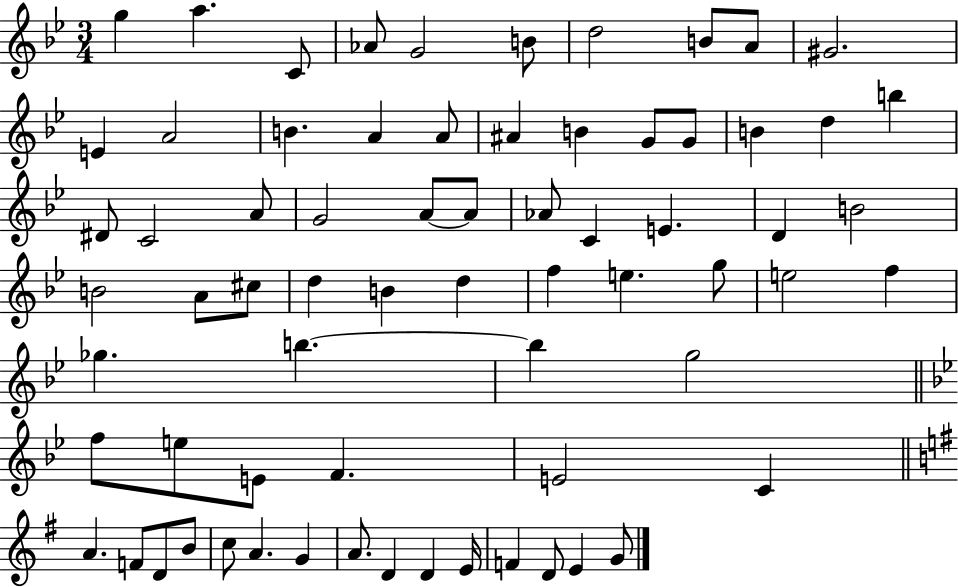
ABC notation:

X:1
T:
M:3/4
L:1/8
K:Bb
g2 a3 C | _A G4 =B | d4 =B A | ^G6 |
=E2 A4 | =B3 A2 A | ^A2 =B2 G G | =B2 d2 =b2 |
^D C4 A | G4 A- A | _A C2 =E3 | D2 =B4 |
=B4 A ^c | d2 =B2 d2 | f2 =e3 g | =e4 f2 |
_g3 =b3- | =b2 g4 ||
K:Bb
f =e =E F3 | =E4 C2 ||
K:Em
A3 =F D B | c A3 G2 | A3/2 D2 D2 E/2 | =F2 D E2 G |]